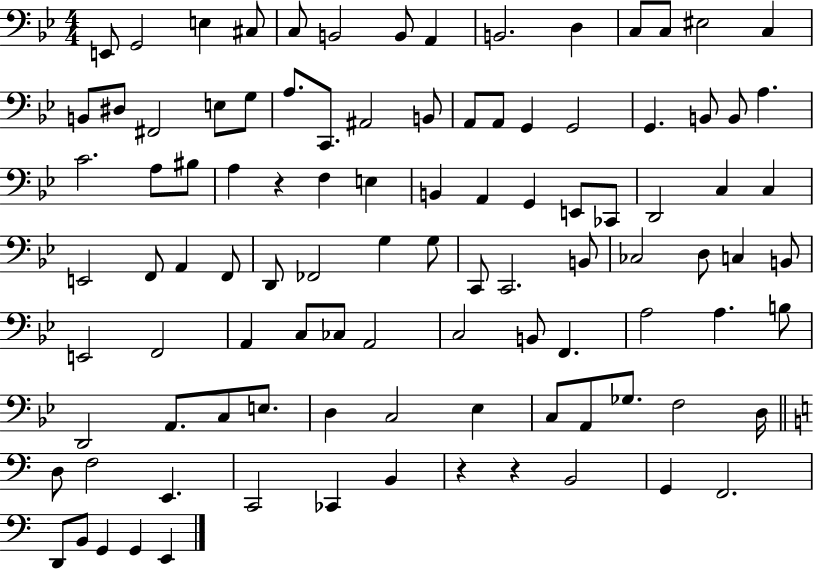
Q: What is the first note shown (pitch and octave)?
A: E2